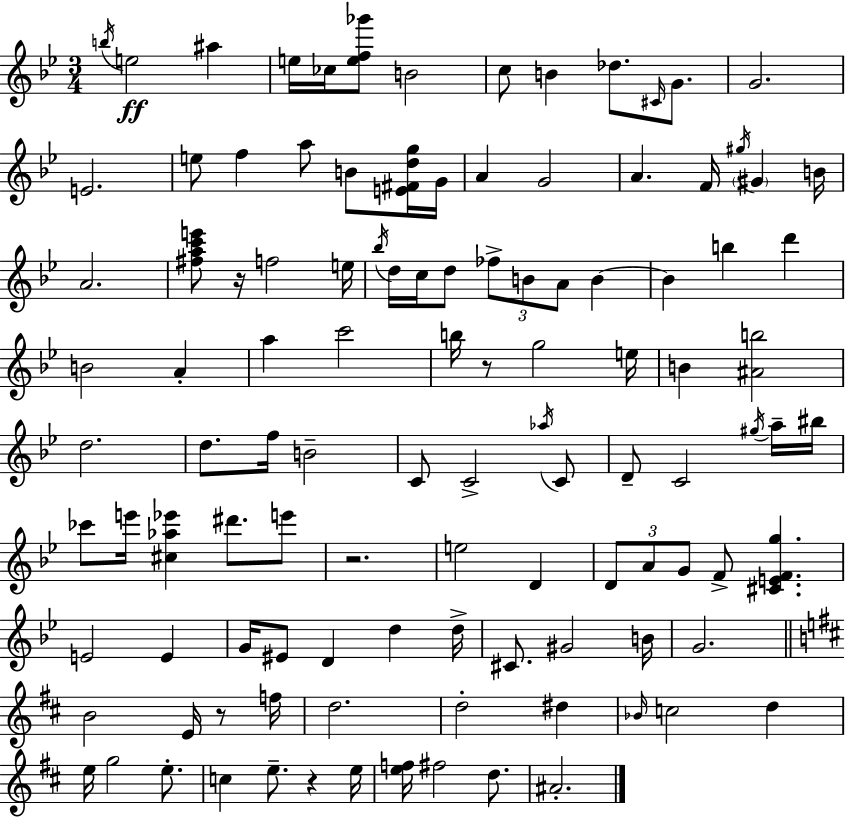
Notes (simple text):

{B5/s} E5/h A#5/q E5/s Cb5/s [E5,F5,Gb6]/e B4/h C5/e B4/q Db5/e. {C#4/s} G4/e. G4/h. E4/h. E5/e F5/q A5/e B4/e [E4,F#4,D5,G5]/s G4/s A4/q G4/h A4/q. F4/s {G#5/s} G#4/q B4/s A4/h. [F#5,A5,C6,E6]/e R/s F5/h E5/s {Bb5/s} D5/s C5/s D5/e 3(Fb5/e B4/e A4/e) B4/q B4/q B5/q D6/q B4/h A4/q A5/q C6/h B5/s R/e G5/h E5/s B4/q [A#4,B5]/h D5/h. D5/e. F5/s B4/h C4/e C4/h {Ab5/s} C4/e D4/e C4/h {G#5/s} A5/s B#5/s Cb6/e E6/s [C#5,Ab5,Eb6]/q D#6/e. E6/e R/h. E5/h D4/q 3(D4/e A4/e G4/e) F4/e [C#4,E4,F4,G5]/q. E4/h E4/q G4/s E#4/e D4/q D5/q D5/s C#4/e. G#4/h B4/s G4/h. B4/h E4/s R/e F5/s D5/h. D5/h D#5/q {Bb4/s} C5/h D5/q E5/s G5/h E5/e. C5/q E5/e. R/q E5/s [E5,F5]/s F#5/h D5/e. A#4/h.